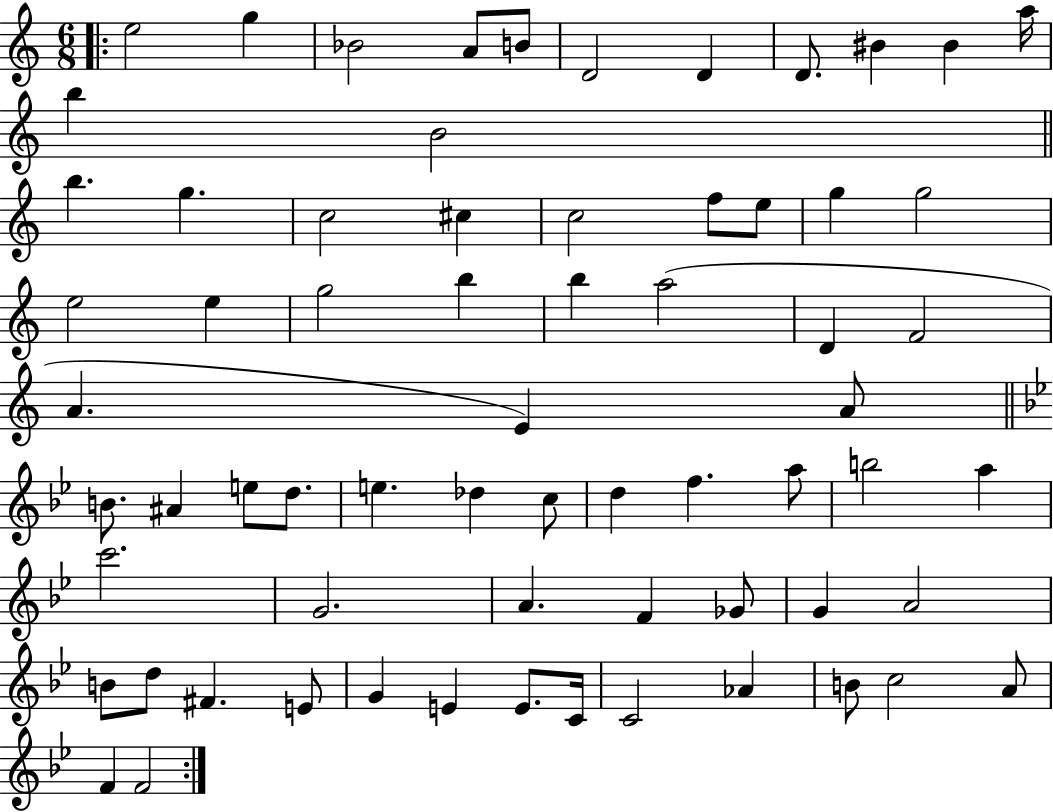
{
  \clef treble
  \numericTimeSignature
  \time 6/8
  \key c \major
  \repeat volta 2 { \bar ".|:" e''2 g''4 | bes'2 a'8 b'8 | d'2 d'4 | d'8. bis'4 bis'4 a''16 | \break b''4 b'2 | \bar "||" \break \key c \major b''4. g''4. | c''2 cis''4 | c''2 f''8 e''8 | g''4 g''2 | \break e''2 e''4 | g''2 b''4 | b''4 a''2( | d'4 f'2 | \break a'4. e'4) a'8 | \bar "||" \break \key bes \major b'8. ais'4 e''8 d''8. | e''4. des''4 c''8 | d''4 f''4. a''8 | b''2 a''4 | \break c'''2. | g'2. | a'4. f'4 ges'8 | g'4 a'2 | \break b'8 d''8 fis'4. e'8 | g'4 e'4 e'8. c'16 | c'2 aes'4 | b'8 c''2 a'8 | \break f'4 f'2 | }
}